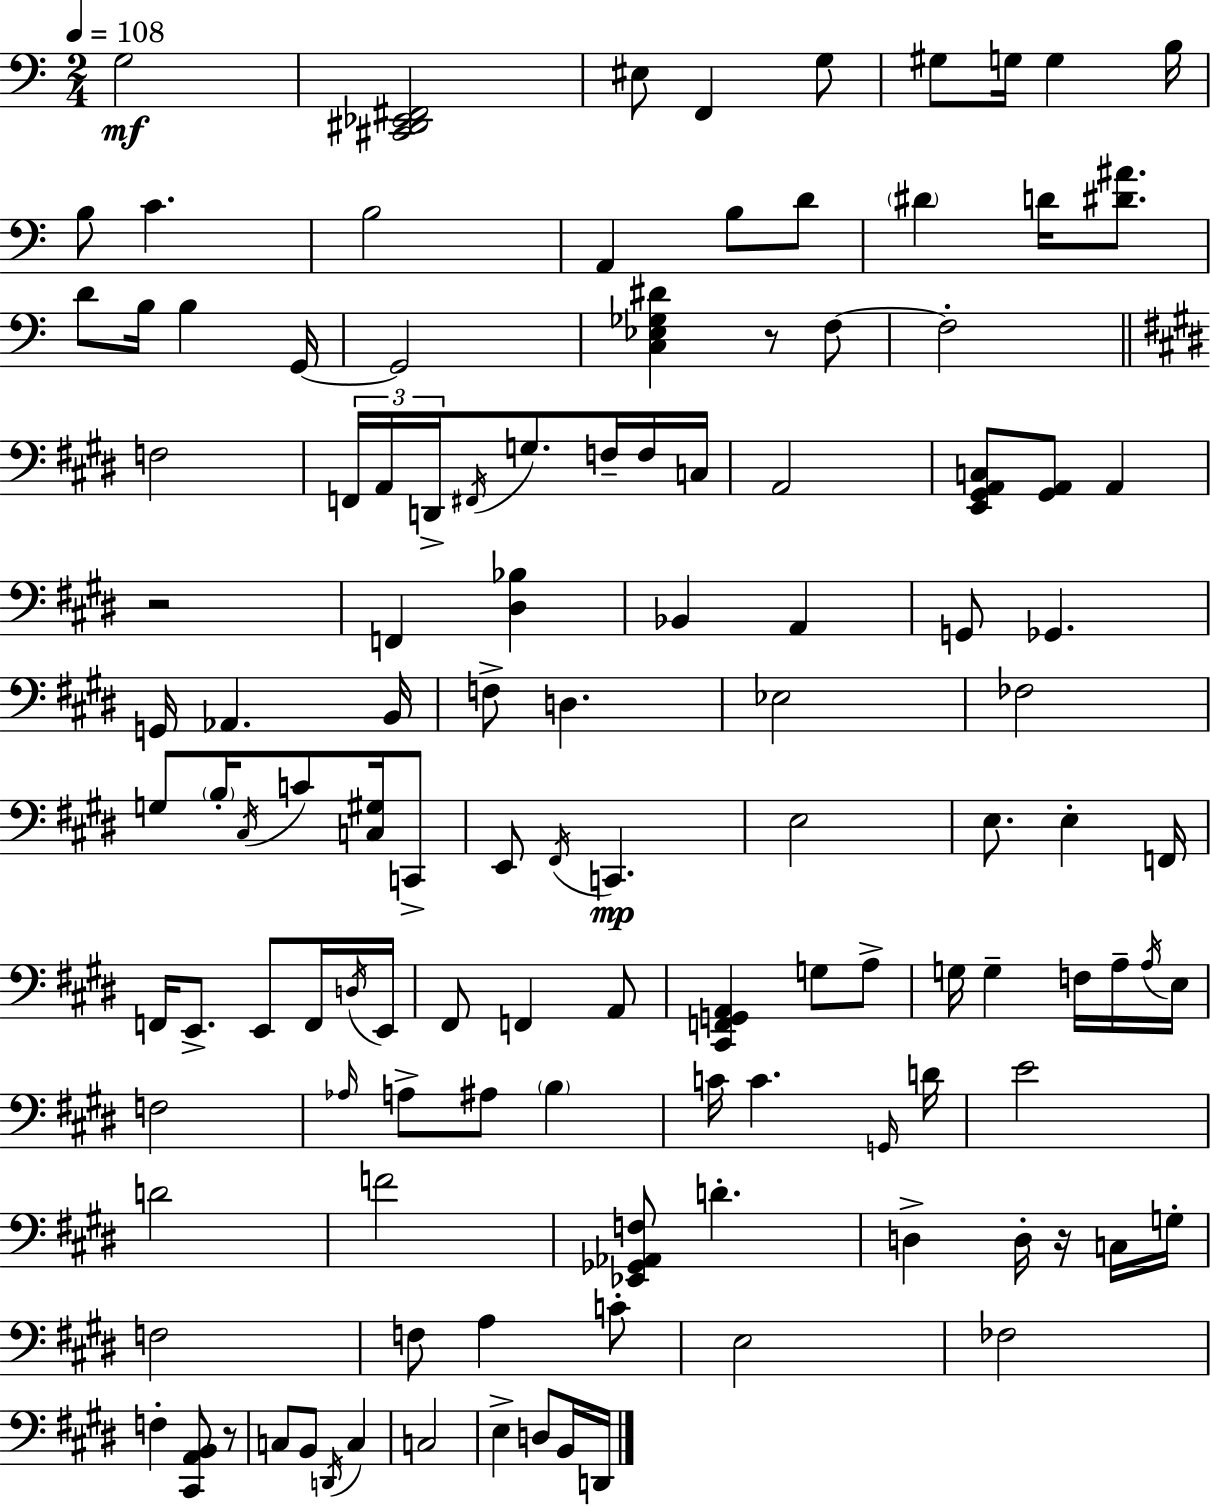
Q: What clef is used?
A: bass